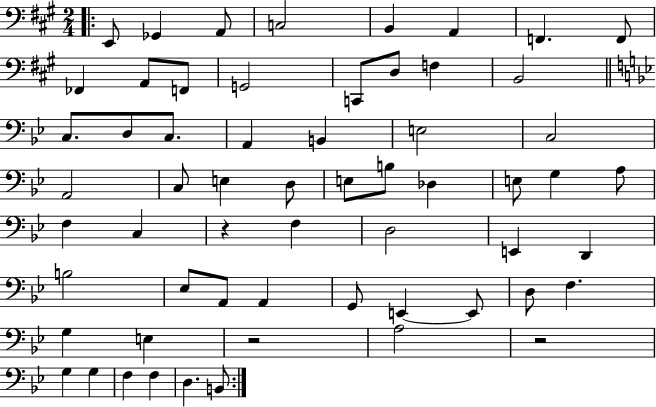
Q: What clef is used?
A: bass